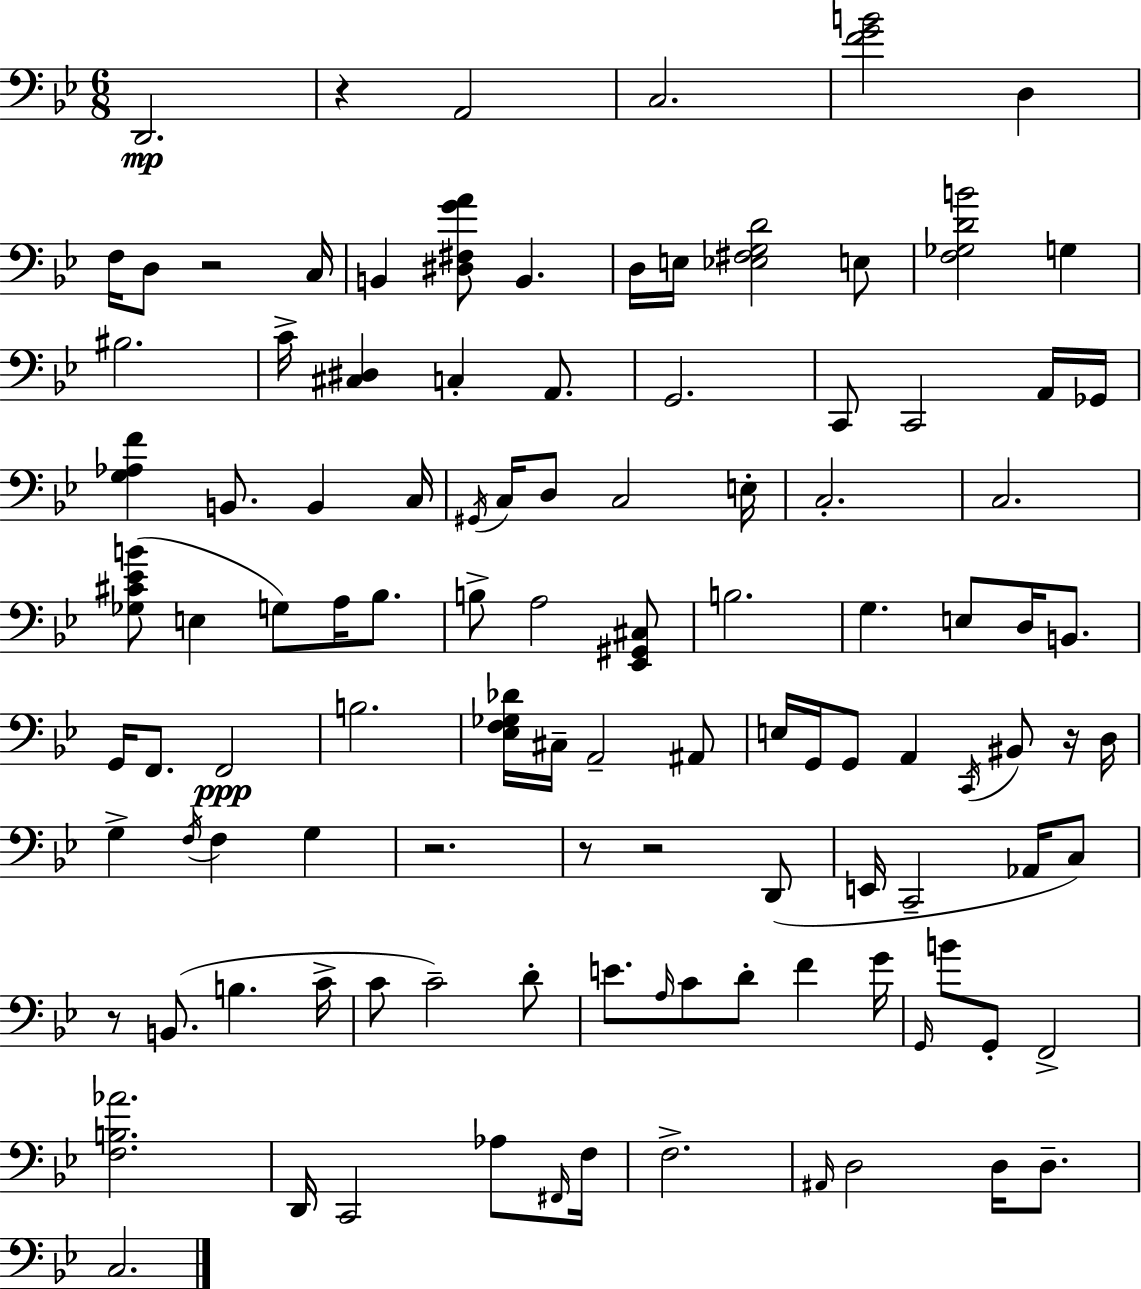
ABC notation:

X:1
T:
M:6/8
L:1/8
K:Gm clef=bass
!mp!D,,6 | z2 A,,4 | C,6 | [FG=B]4 D,2 |
F,/2 D, z4 C,/2 | =B,,2 [^D,^F,GA] =B,,3 | D,/2 =E,/2 [_E,^F,G,D]4 =E, | [F,_G,D=B]4 =G,2 |
^B,6 | !accent!C/2 [^C,^D,]2 .=C,2 A,,3/2 | G,,6 | C,, C,,4 A,,/2 _G,,/2 |
[G,_A,F]2 =B,,3/2 =B,,2 C,/2 | {/^G,,/2} C,/2 D, C,4 .=E,/2 | .C,6 | C,6 |
([_G,^CE=B] =E,2 =G,) A,/2 _B,3/2 | !accent!=B, A,4 [E,,^G,,^C,] | =B,6 | G,3 =E, D,/2 =B,,3/2 |
G,,/2 F,,3/2 !ppp!F,,4 | =B,6 | [E,F,_G,_D]/2 !tenuto!^C,/2 !tenuto!A,,4 ^A,, | =E,/2 G,,/2 G,, A,,2 {/C,,/2} ^B,, z/2 D,/2 |
!accent!G,2 {/F,/2} F,2 G,2 | z6 | z z4 (D,, | =E,,/2 !tenuto!C,,4 _A,,/2 C,) |
z (=B,,3/2 =B,3 !accent!C/2 | C !tenuto!C4) .D | =E3/2 {A,/2} C .D F2 G/2 | {G,,/2} =B .G,, !accent!F,,4 |
[F,=B,_A]6 | D,,/2 C,,4 _A, {^F,,/2} =F,/2 | !accent!F,6 | {^A,,/2} D,4 D,/2 !tenuto!D,3/2 |
C,6 |]